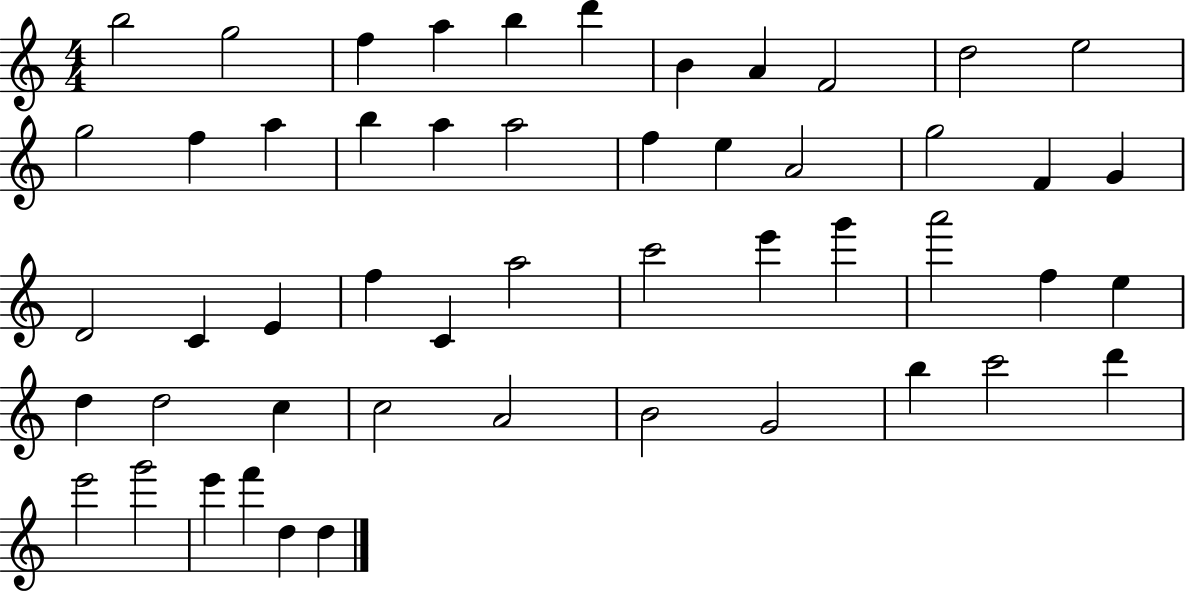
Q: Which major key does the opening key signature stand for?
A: C major